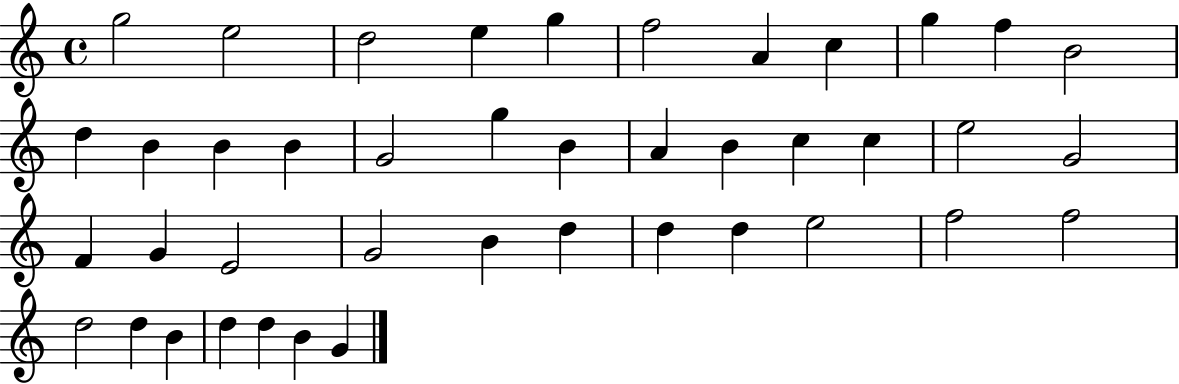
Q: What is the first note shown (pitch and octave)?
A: G5